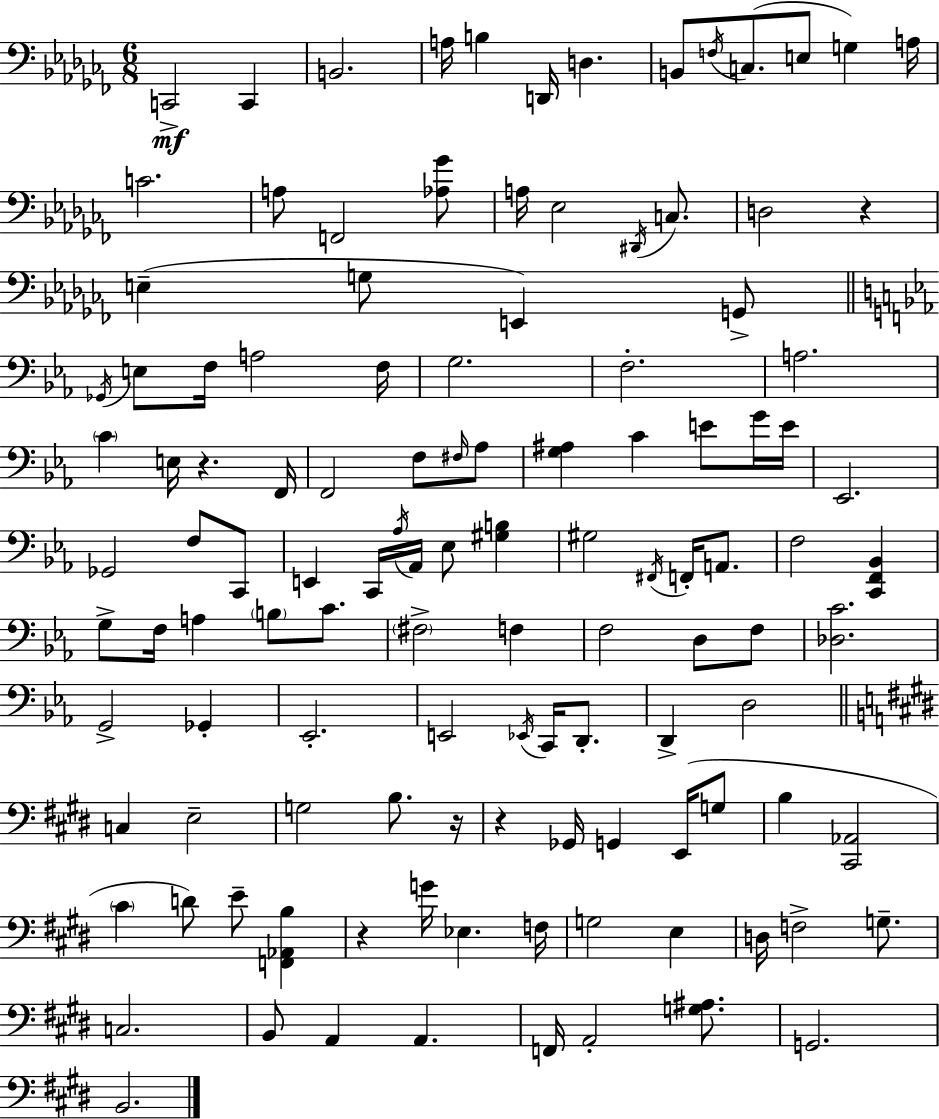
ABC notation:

X:1
T:
M:6/8
L:1/8
K:Abm clef=bass
!mf!!accent!=C,,4 =C,,2 | =B,,6 | =A,/2 =B,2 =D,,/2 =D,3 | =B,, {/=F,/2} (=C,3/2 =E, =G,2) =A,/2 |
=C6 | =A, =F,,4 [_A,G] | =A,/2 E,4 {/^D,,/2} =C,3/2 | =D,4 z2 |
(!tenuto!=E,2 =G, =E,,2) !accent!=G,, ||
K:Eb clef=bass
{/_G,,/2} =E, F,/2 =A,4 F,/2 | G,6 | .F,6 | =A,6 |
C2 =E,/2 z3 F,,/2 | F,,4 F, {^F,/2} A, | [G,^A,]2 C2 =E G/2 =E/2 | E,,6 |
_G,,4 F, C,, | =E,,2 C,,/2 {/A,/2} A,,/2 _E, [^G,=B,]2 | ^G,4 {/^F,,/2} .=F,,/2 =A,,3/2 | F,4 [C,,F,,B,,]2 |
!accent!G, F,/2 =A,2 =B, C3/2 | !accent!^F,4 =F,2 | F,4 D, F, | [_D,C]6 |
!accent!G,,4 ._G,,2 | .E,,6 | =E,,4 {/_E,,/2} C,,/2 .D,,3/2 | !accent!D,,2 D,4 ||
K:E clef=bass
=C,2 !tenuto!E,4 | =G,4 B,3/2 z/2 | z2 _G,,/2 =G,,2 (E,,/2 =G, | B,2 [C,,_A,,]4 |
C2 =D) !tenuto!E [=F,,_A,,B,]2 | z2 =G/2 _E,3 =F,/2 | =G,4 E,2 | =D,/2 !accent!=F,4 !tenuto!=G,3/2 |
=C,6 | B,, A,,2 A,,3 | =F,,/2 .A,,4 [=G,^A,]3/2 | =G,,6 |
B,,6 |]